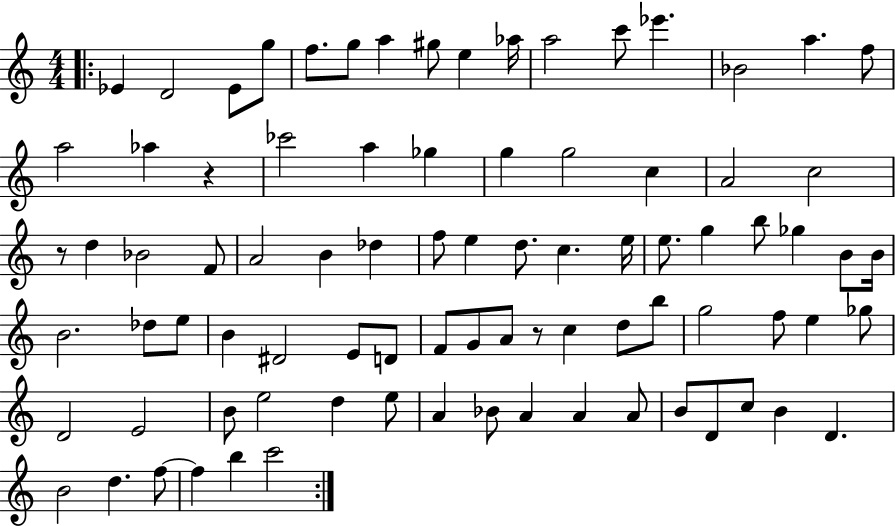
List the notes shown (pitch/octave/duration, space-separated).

Eb4/q D4/h Eb4/e G5/e F5/e. G5/e A5/q G#5/e E5/q Ab5/s A5/h C6/e Eb6/q. Bb4/h A5/q. F5/e A5/h Ab5/q R/q Cb6/h A5/q Gb5/q G5/q G5/h C5/q A4/h C5/h R/e D5/q Bb4/h F4/e A4/h B4/q Db5/q F5/e E5/q D5/e. C5/q. E5/s E5/e. G5/q B5/e Gb5/q B4/e B4/s B4/h. Db5/e E5/e B4/q D#4/h E4/e D4/e F4/e G4/e A4/e R/e C5/q D5/e B5/e G5/h F5/e E5/q Gb5/e D4/h E4/h B4/e E5/h D5/q E5/e A4/q Bb4/e A4/q A4/q A4/e B4/e D4/e C5/e B4/q D4/q. B4/h D5/q. F5/e F5/q B5/q C6/h